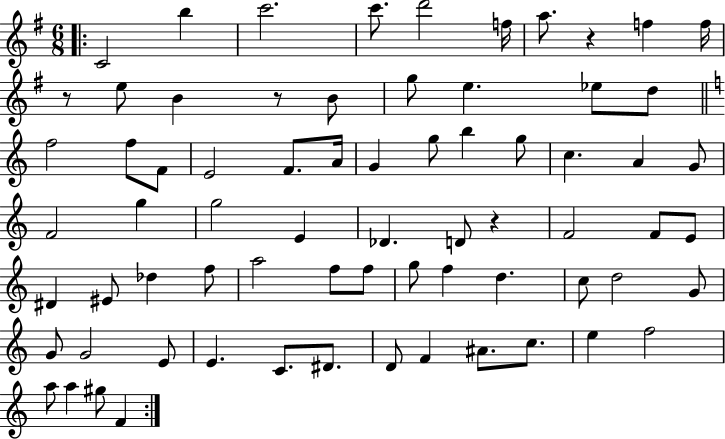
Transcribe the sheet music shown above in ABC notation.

X:1
T:
M:6/8
L:1/8
K:G
|: C4 b2 | c'6 | c'3/2 d'4 =f/2 | a3/2 z2 =f2 =f/2 |
z e B2 z B | g e3 _e d ||
K:Am
f4 f F | E4 F3/2 A/2 | G2 g b2 g | c3 A2 G |
F4 g2 | g4 E2 | _D3 =D z2 | F4 F E |
^D2 ^E _d2 f | a4 f f | g f2 d3 | c d4 G |
G G4 E | E3 C3/2 ^D3/2 | D F2 ^A3/2 c3/2 | e2 f4 |
a a2 ^g F2 :|